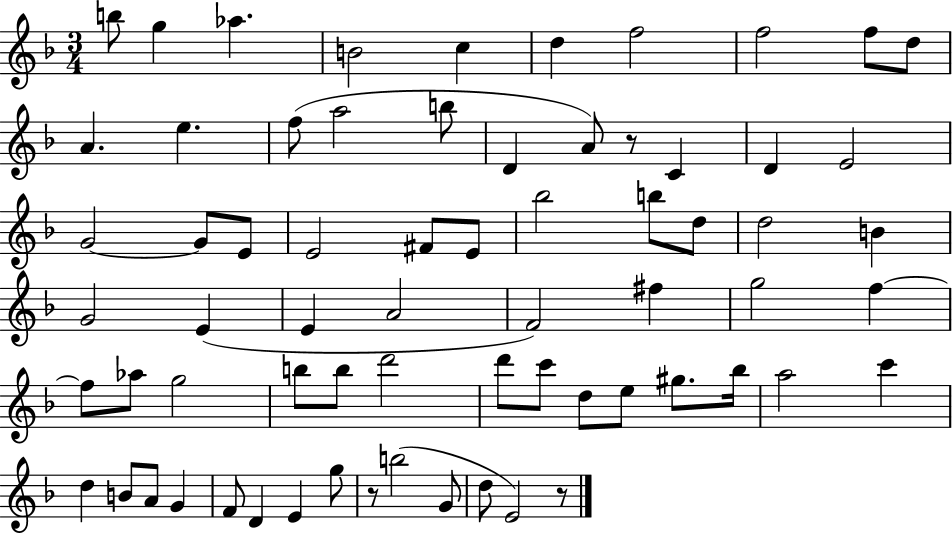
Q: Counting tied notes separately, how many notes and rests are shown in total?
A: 68